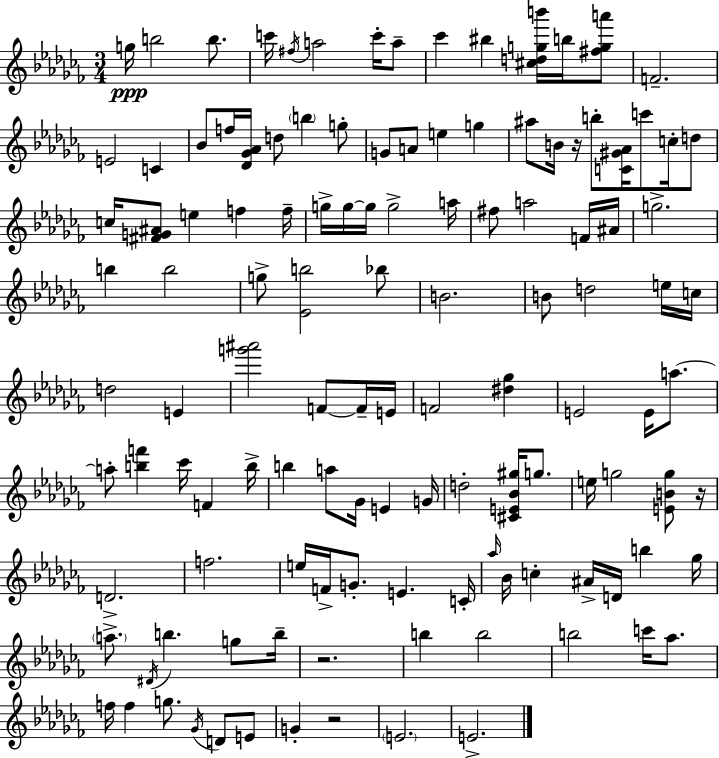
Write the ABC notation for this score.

X:1
T:
M:3/4
L:1/8
K:Abm
!ppp!=g/2 =b4 =b3/2 | =c'/2 {/^f/2} =a4 .=c'/2 !tenuto!=a | c'2 ^b2 [^c=d=g=b']/2 =b/2 [^f=g=a'] | !tenuto!=F6 |
=E4 =C2 | B =f/2 [DGA]/2 =d =b2 .=g | =G =A =e2 =g2 | ^a =B/2 z/2 .=b [=C^G_A]/2 =c' .=c/2 =d |
=c/2 [^F=G^A] =e2 =f2 !tenuto!=f/2 | !accent!=g/2 =g/2- =g/2 !accent!=g4 =a/2 | ^f =a4 =F/2 ^A/2 | !accent!=g6 |
=b2 =b4 | !accent!=g [E=b]4 _b | =B6 | =B =d4 =e/2 =c/2 |
=d4 =E2 | [=g'^a']4 =F- !tenuto!=F/2 =E/2 | =F4 [^dg]2 | =E4 =E/2 =a3/2- |
.=a [=b=f']2 c'/2 =F2 !accent!=b/2 | =b2 =a G/2 =E2 =G/2 | .=d4 [^C=EB^g]/2 =g3/2 | =e/2 =g4 [=E=B=g] z/2 |
!accent!=D6 | =f6 | =e/2 !accent!=F/2 .=G3/2 =E3 .=C/2 | {a/2} B/2 .=c2 !accent!^A/2 =D/2 =b2 g/2 |
!accent!=a3/2 {/^D/2} =b3 =g !tenuto!=b/2 | z6 | =b2 =b4 | =b4 =c'/2 a3/2 |
=f/2 =f2 =g3/2 {/_G/2} =D =E | .=G2 z4 | =E6 | !accent!=E6 |]